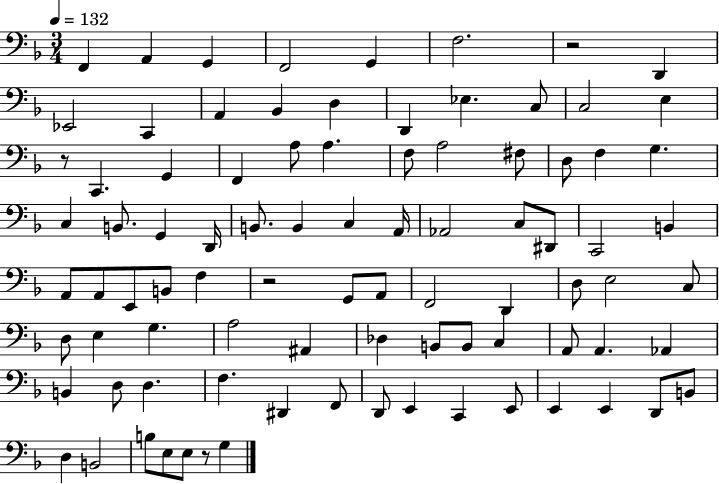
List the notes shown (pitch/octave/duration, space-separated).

F2/q A2/q G2/q F2/h G2/q F3/h. R/h D2/q Eb2/h C2/q A2/q Bb2/q D3/q D2/q Eb3/q. C3/e C3/h E3/q R/e C2/q. G2/q F2/q A3/e A3/q. F3/e A3/h F#3/e D3/e F3/q G3/q. C3/q B2/e. G2/q D2/s B2/e. B2/q C3/q A2/s Ab2/h C3/e D#2/e C2/h B2/q A2/e A2/e E2/e B2/e F3/q R/h G2/e A2/e F2/h D2/q D3/e E3/h C3/e D3/e E3/q G3/q. A3/h A#2/q Db3/q B2/e B2/e C3/q A2/e A2/q. Ab2/q B2/q D3/e D3/q. F3/q. D#2/q F2/e D2/e E2/q C2/q E2/e E2/q E2/q D2/e B2/e D3/q B2/h B3/e E3/e E3/e R/e G3/q